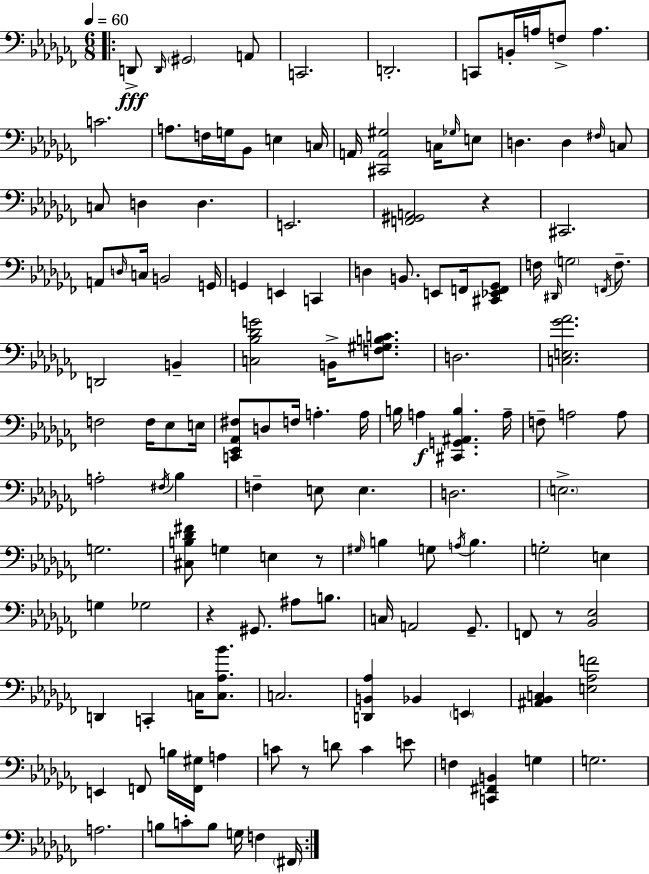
{
  \clef bass
  \numericTimeSignature
  \time 6/8
  \key aes \minor
  \tempo 4 = 60
  \repeat volta 2 { \bar ".|:" d,8->\fff \grace { d,16 } \parenthesize gis,2 a,8 | c,2. | d,2.-. | c,8 b,16-. a16 f8-> a4. | \break c'2. | a8. f16 g16 bes,8 e4 c16 | a,16 <cis, a, gis>2 c16 \grace { ges16 } e8 | d4. d4 \grace { fis16 } c8 | \break c8 d4 d4. | e,2. | <f, gis, a,>2 r4 | cis,2. | \break a,8 \grace { d16 } c16 b,2 g,16 | g,4 e,4 c,4 | d4 b,8. e,8 f,16 <cis, ees, f, ges,>8 | f16 \grace { dis,16 } \parenthesize g2 \acciaccatura { f,16 } f8.-- | \break d,2 b,4-- | <c bes des' g'>2 b,16-> <f gis b c'>8. | d2. | <c e ges' aes'>2. | \break f2 f16 ees8 e16 | <c, ees, aes, fis>8 d8 f16 a4.-. a16 | b16 a4\f <cis, g, ais, b>4. a16-- | f8-- a2 a8 | \break a2-. \acciaccatura { fis16 } bes4 | f4-- e8 e4. | d2. | \parenthesize e2.-> | \break g2. | <cis b des' fis'>8 g4 e4 r8 | \grace { gis16 } b4 g8 \acciaccatura { a16 } b4. | g2-. e4 | \break g4 ges2 | r4 gis,8. ais8 b8. | c16 a,2 ges,8.-- | f,8 r8 <bes, ees>2 | \break d,4 c,4-. c16 <c aes bes'>8. | c2. | <d, b, aes>4 bes,4 \parenthesize e,4 | <ais, bes, c>4 <e aes f'>2 | \break e,4 f,8 b16 <f, gis>16 a4 | c'8 r8 d'8 c'4 e'8 | f4 <c, fis, b,>4 g4 | g2. | \break a2. | b8 c'8-. b8 g16 f4 \parenthesize fis,16 | }
}